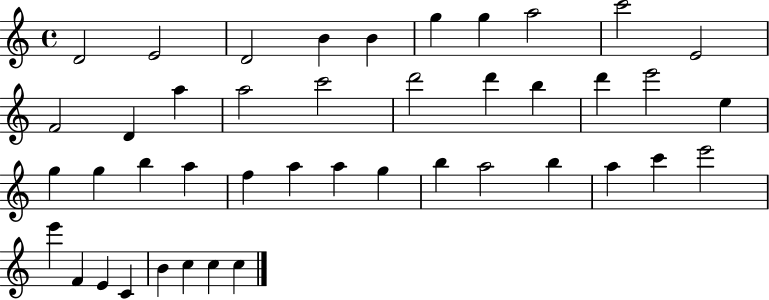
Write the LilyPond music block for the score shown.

{
  \clef treble
  \time 4/4
  \defaultTimeSignature
  \key c \major
  d'2 e'2 | d'2 b'4 b'4 | g''4 g''4 a''2 | c'''2 e'2 | \break f'2 d'4 a''4 | a''2 c'''2 | d'''2 d'''4 b''4 | d'''4 e'''2 e''4 | \break g''4 g''4 b''4 a''4 | f''4 a''4 a''4 g''4 | b''4 a''2 b''4 | a''4 c'''4 e'''2 | \break e'''4 f'4 e'4 c'4 | b'4 c''4 c''4 c''4 | \bar "|."
}